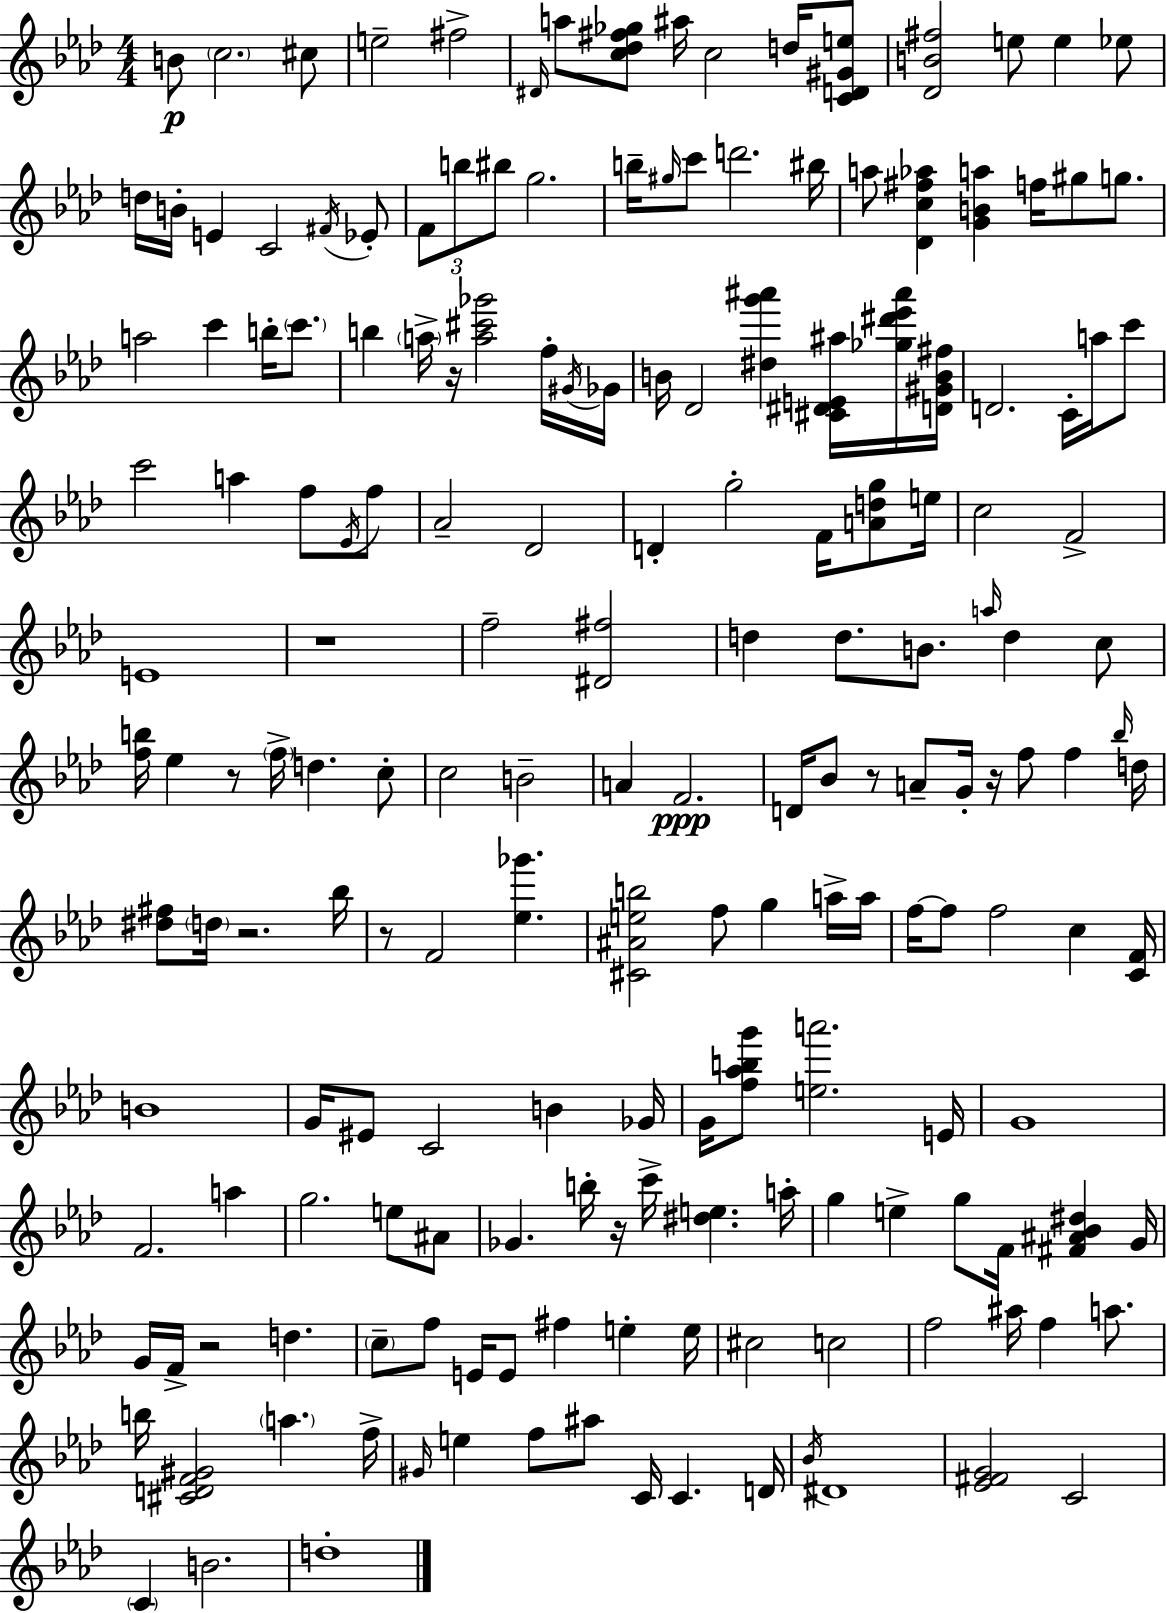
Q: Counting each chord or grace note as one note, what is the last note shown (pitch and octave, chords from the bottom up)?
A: D5